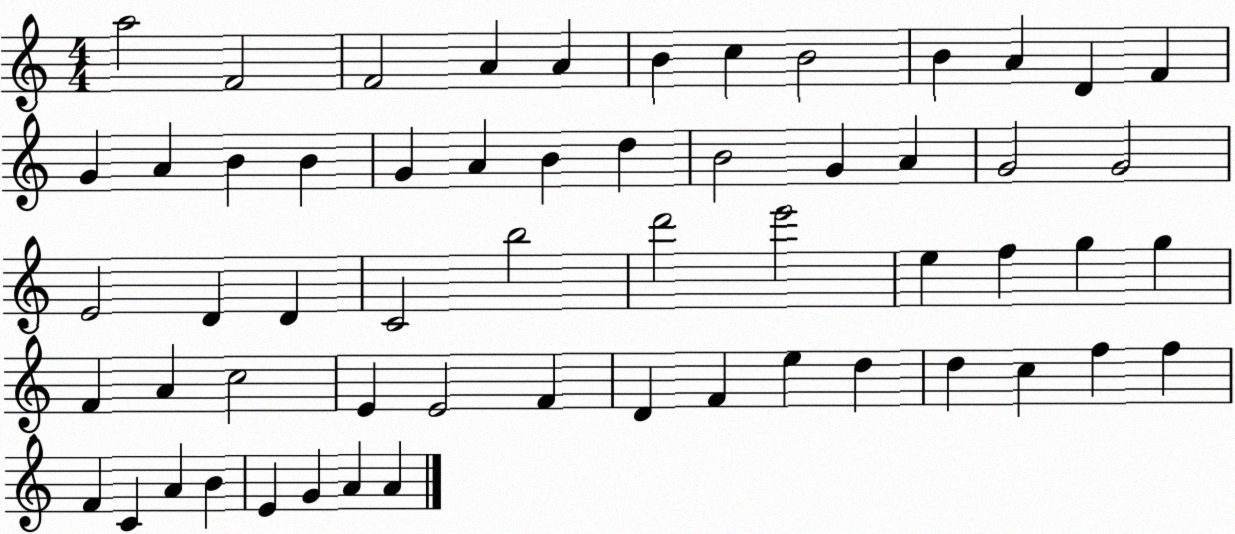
X:1
T:
M:4/4
L:1/8
K:C
a4 F4 | F4 A2 A2 | B2 c2 B4 | B2 A2 D2 F2 |
G2 A2 B2 B2 | G2 A2 B2 d2 | B4 G2 A2 | G4 G4 |
E4 D2 D2 | C4 b4 | d'4 e'4 | e2 f2 g2 g2 |
F2 A2 c4 | E2 E4 F2 | D2 F2 e2 d2 | d2 c2 f2 f2 |
F2 C2 A2 B2 | E2 G2 A2 A2 |]